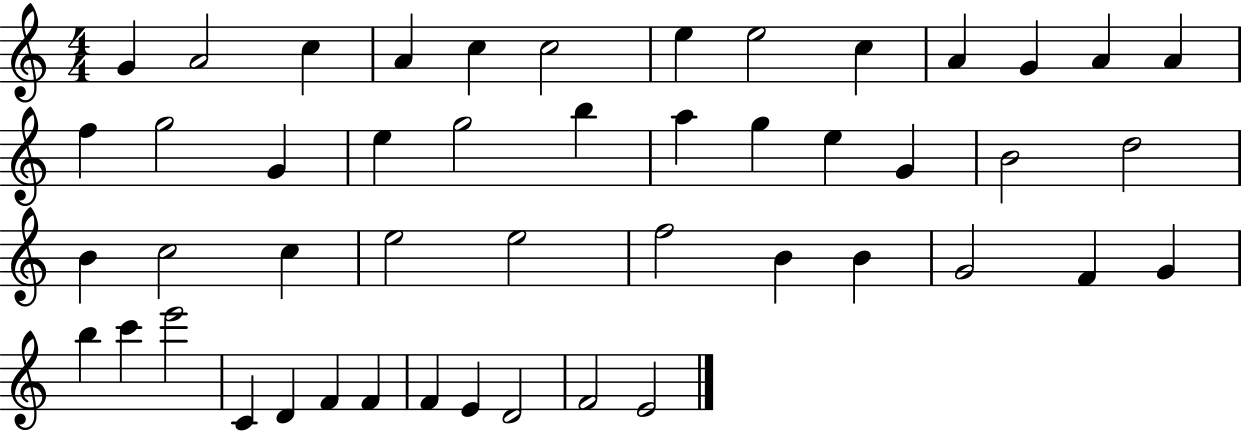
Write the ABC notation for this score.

X:1
T:
M:4/4
L:1/8
K:C
G2 A4 c2 | A2 c2 c4 | e2 e4 c2 | A2 G2 A2 A2 |
f2 g4 G2 | e2 g4 b2 | a2 g2 e2 G2 | B4 d4 |
B2 c4 c2 | e4 e4 | f4 B2 B2 | G4 F2 G2 |
b2 c'2 e'4 | C2 D2 F2 F2 | F2 E2 D4 | F4 E4 |]